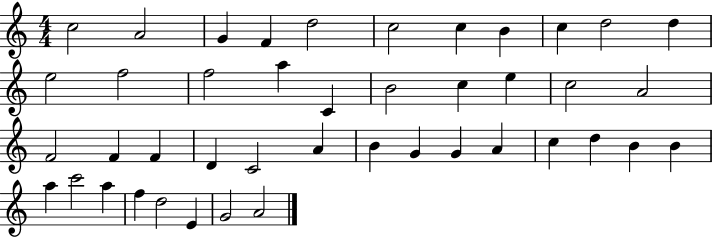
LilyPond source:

{
  \clef treble
  \numericTimeSignature
  \time 4/4
  \key c \major
  c''2 a'2 | g'4 f'4 d''2 | c''2 c''4 b'4 | c''4 d''2 d''4 | \break e''2 f''2 | f''2 a''4 c'4 | b'2 c''4 e''4 | c''2 a'2 | \break f'2 f'4 f'4 | d'4 c'2 a'4 | b'4 g'4 g'4 a'4 | c''4 d''4 b'4 b'4 | \break a''4 c'''2 a''4 | f''4 d''2 e'4 | g'2 a'2 | \bar "|."
}